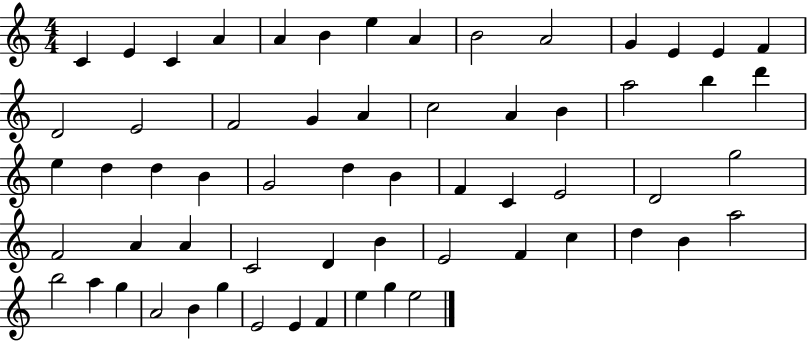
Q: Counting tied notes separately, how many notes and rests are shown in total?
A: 61